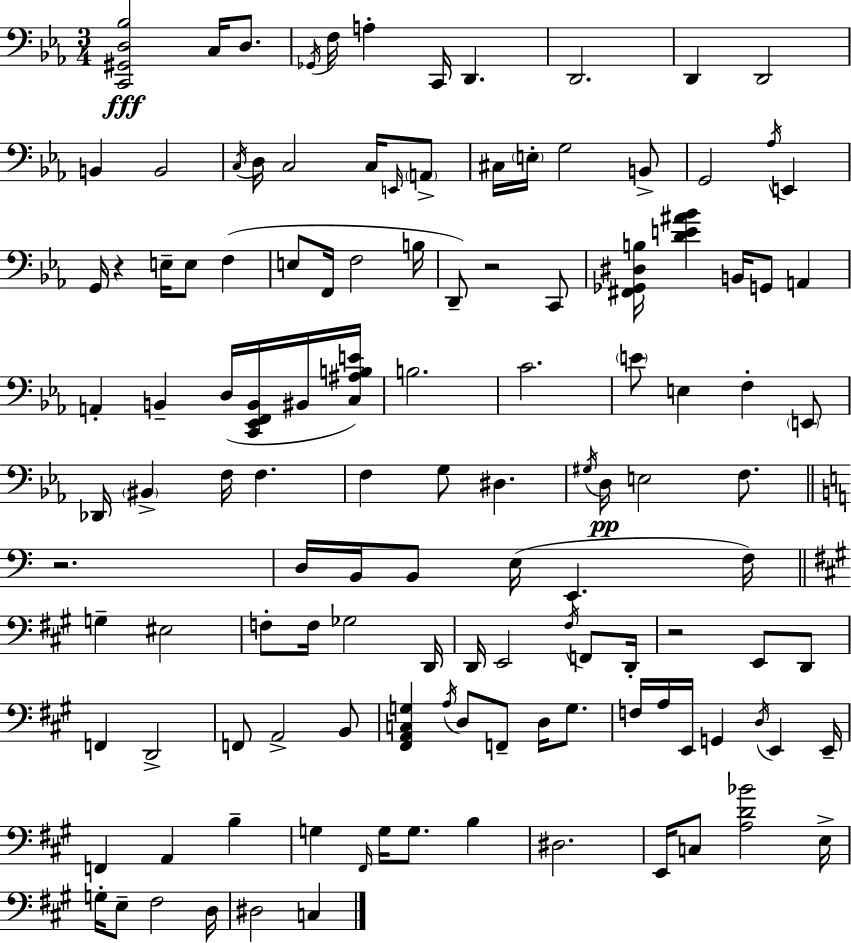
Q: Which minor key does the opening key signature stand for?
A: C minor